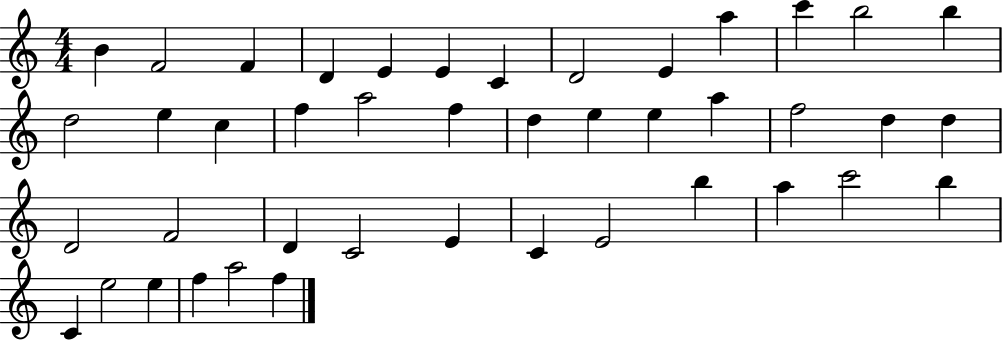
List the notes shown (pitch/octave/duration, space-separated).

B4/q F4/h F4/q D4/q E4/q E4/q C4/q D4/h E4/q A5/q C6/q B5/h B5/q D5/h E5/q C5/q F5/q A5/h F5/q D5/q E5/q E5/q A5/q F5/h D5/q D5/q D4/h F4/h D4/q C4/h E4/q C4/q E4/h B5/q A5/q C6/h B5/q C4/q E5/h E5/q F5/q A5/h F5/q